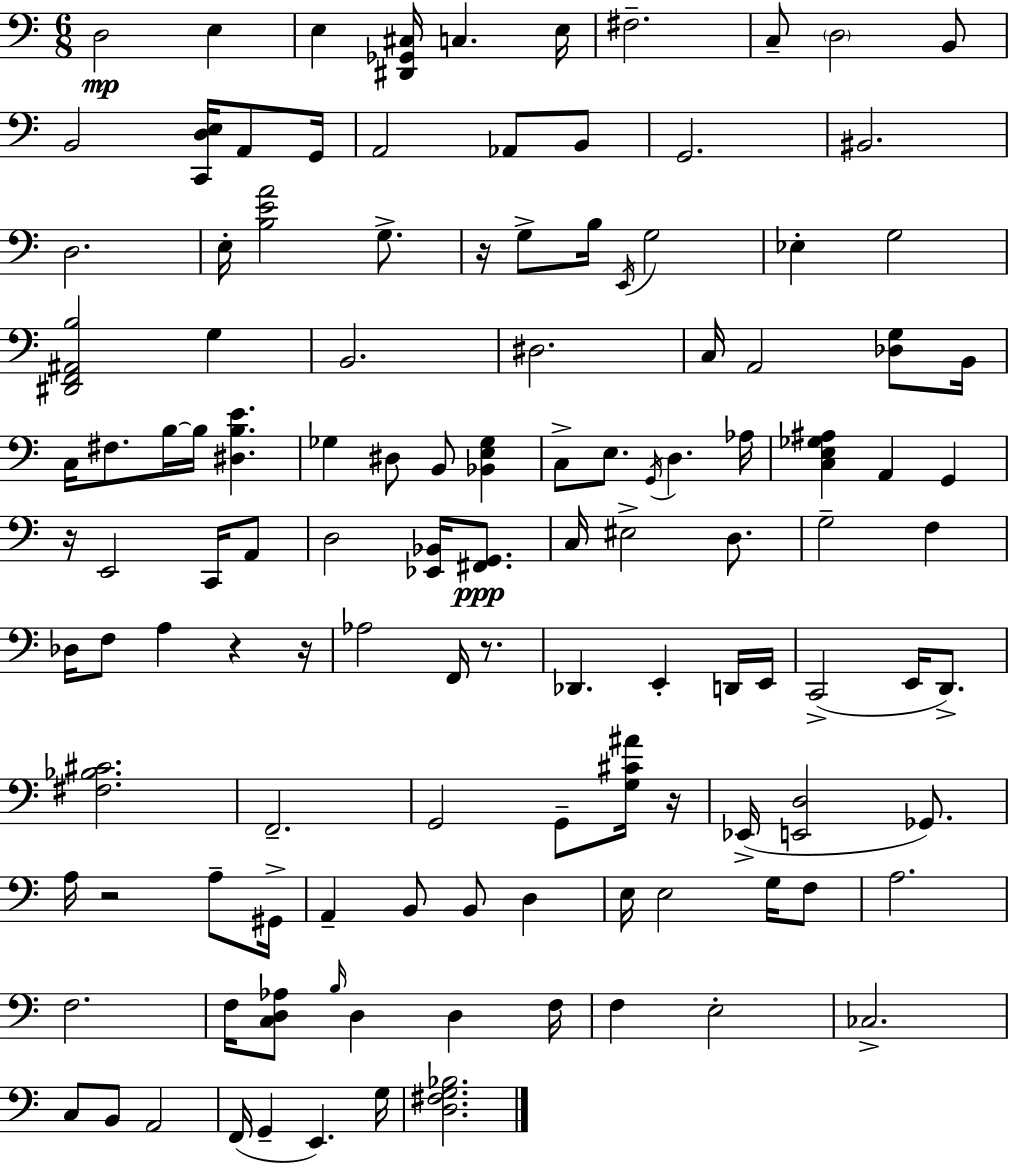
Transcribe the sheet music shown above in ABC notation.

X:1
T:
M:6/8
L:1/8
K:Am clef=bass
!mp!D,4 E,2 | E,2 [^D,,_G,,^C,]/2 =C,3 E,/2 | !tenuto!^F,6 | !tenuto!C, D,4 B,, |
B,,4 [C,,D,E,]/2 A,, G,,/2 | A,,4 _A,, B,, | G,,6 | ^B,,6 |
D,6 | .E,/2 [B,EA]4 !accent!G,3/2 | z/2 !accent!G, B,/2 {/E,,/2} G,4 | ._E,2 G,4 |
[^D,,F,,^A,,B,]4 G,2 | B,,6 | ^D,6 | C,/2 A,,4 [_D,G,] B,,/2 |
C,/2 ^F,3/2 B,/2- B,/2 [^D,B,E]3 | _G,2 ^D, B,, [_B,,E,_G,]2 | !accent!C, E,3/2 {/G,,/2} D,3 _A,/2 | [C,E,_G,^A,]2 =A,,2 =G,,2 |
z/2 E,,4 C,,/2 A,, | D,4 [_E,,_B,,]/2 !ppp![^F,,G,,]3/2 | C,/2 !accent!^E,4 D,3/2 | !tenuto!G,4 F,2 |
_D,/2 F, A,2 z2 z/2 | _A,4 F,,/2 z3/2 | _D,,3 .E,,2 =D,,/2 E,,/2 | (!accent!C,,4 E,,/2 !accent!D,,3/2) |
[^F,_B,^C]6 | !tenuto!F,,6 | G,,4 !tenuto!G,, [G,^C^A]/2 z/2 | (!accent!_E,,/2 [=E,,D,]4 _G,,3/2) |
A,/2 z4 !tenuto!A, !accent!^G,,/2 | !tenuto!A,,2 B,, B,, D,2 | E,/2 E,4 G,/2 F, | A,6 |
F,6 | F,/2 [C,D,_A,] {B,/2} D,2 D,2 F,/2 | F,2 .E,4 | !accent!_C,6 |
C, B,, A,,4 | (F,,/2 !tenuto!G,,2 E,,3) G,/2 | [D,^F,G,_B,]6 |]